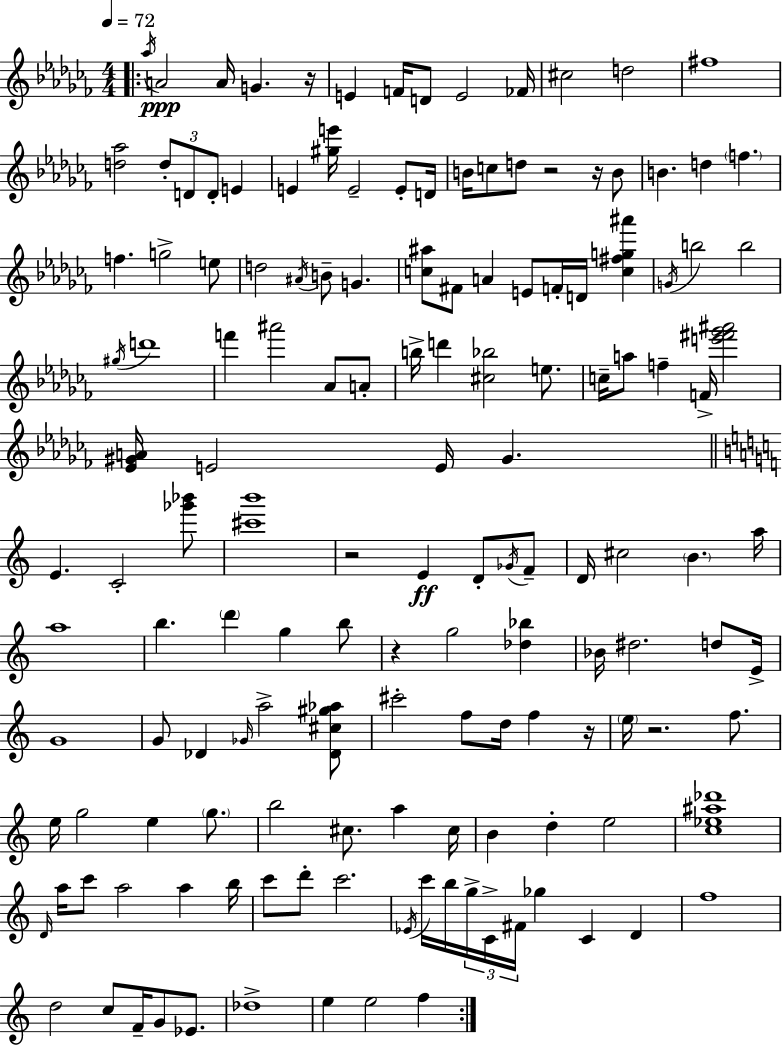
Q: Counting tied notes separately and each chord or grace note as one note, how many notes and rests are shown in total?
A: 147